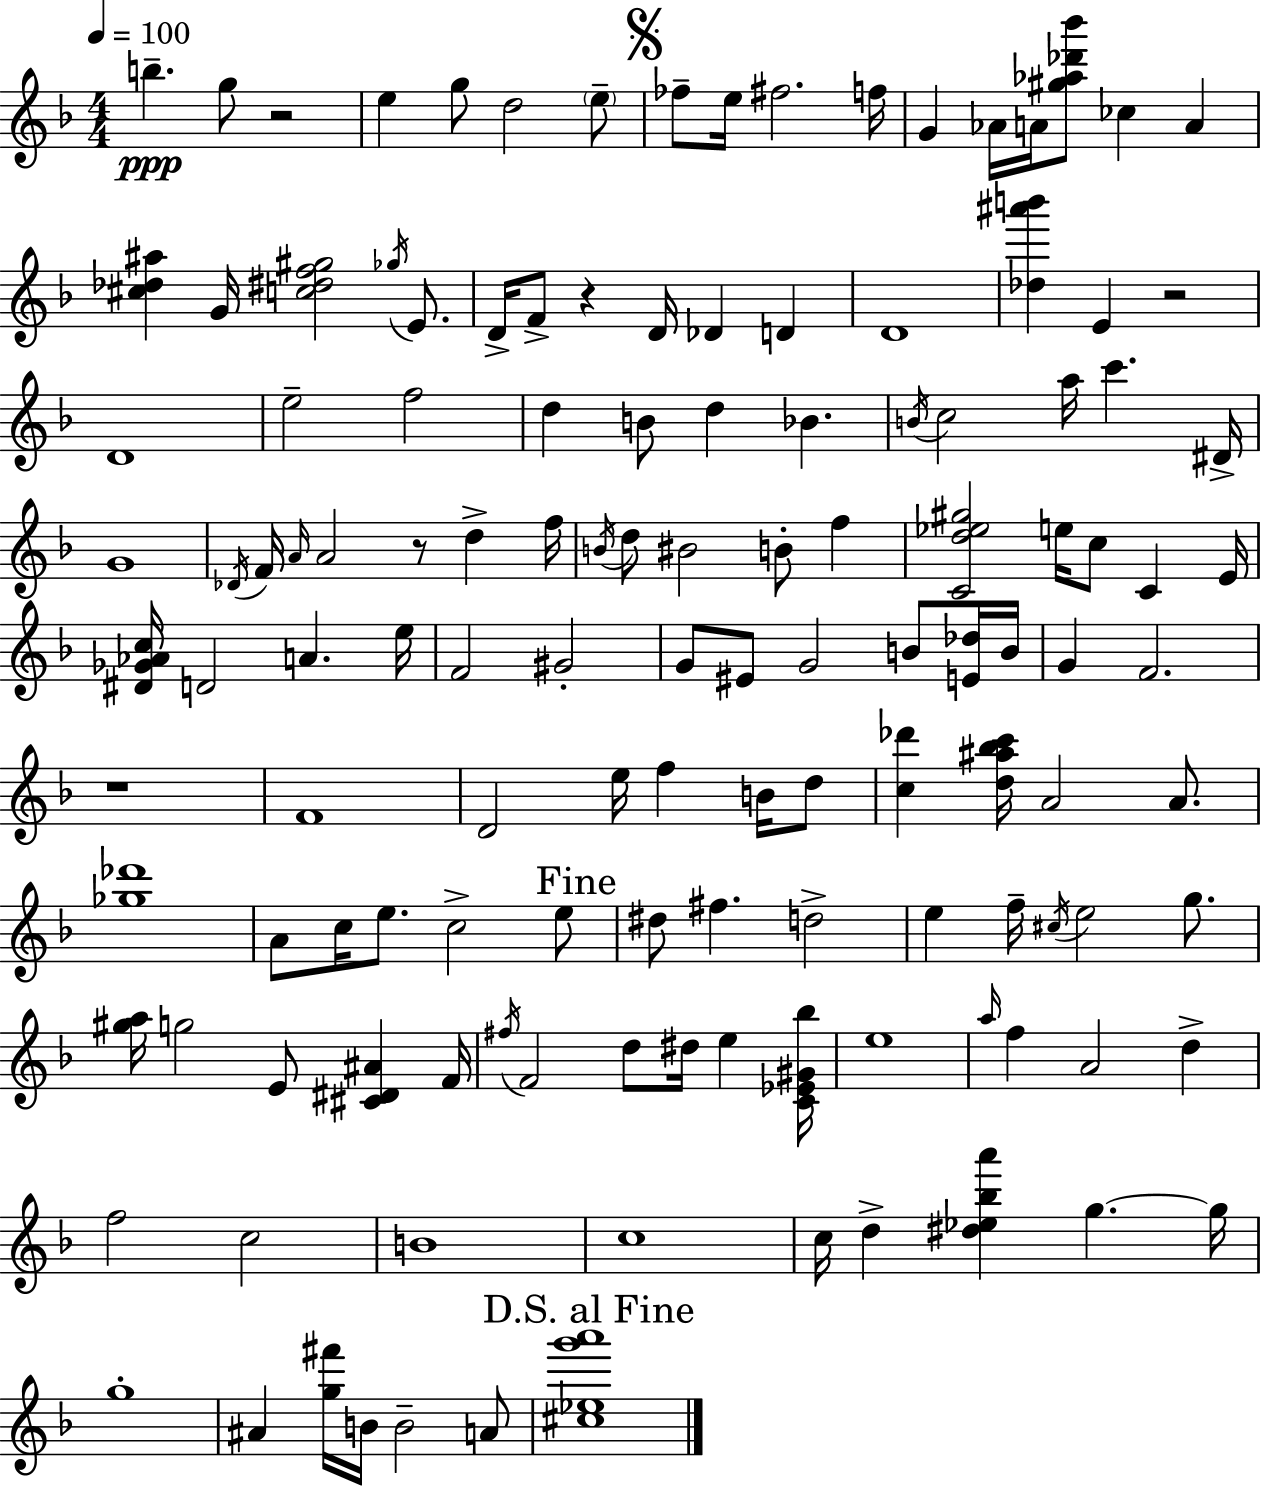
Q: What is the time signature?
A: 4/4